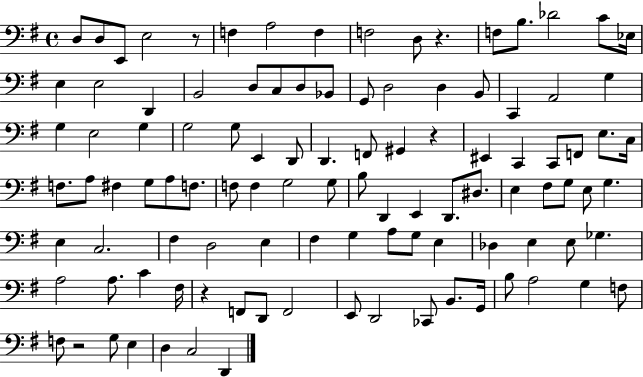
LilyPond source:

{
  \clef bass
  \time 4/4
  \defaultTimeSignature
  \key g \major
  d8 d8 e,8 e2 r8 | f4 a2 f4 | f2 d8 r4. | f8 b8. des'2 c'8 ees16 | \break e4 e2 d,4 | b,2 d8 c8 d8 bes,8 | g,8 d2 d4 b,8 | c,4 a,2 g4 | \break g4 e2 g4 | g2 g8 e,4 d,8 | d,4. f,8 gis,4 r4 | eis,4 c,4 c,8 f,8 e8. c16 | \break f8. a8 fis4 g8 a8 f8. | f8 f4 g2 g8 | b8 d,4 e,4 d,8. dis8. | e4 fis8 g8 e8 g4. | \break e4 c2. | fis4 d2 e4 | fis4 g4 a8 g8 e4 | des4 e4 e8 ges4. | \break a2 a8. c'4 fis16 | r4 f,8 d,8 f,2 | e,8 d,2 ces,8 b,8. g,16 | b8 a2 g4 f8 | \break f8 r2 g8 e4 | d4 c2 d,4 | \bar "|."
}